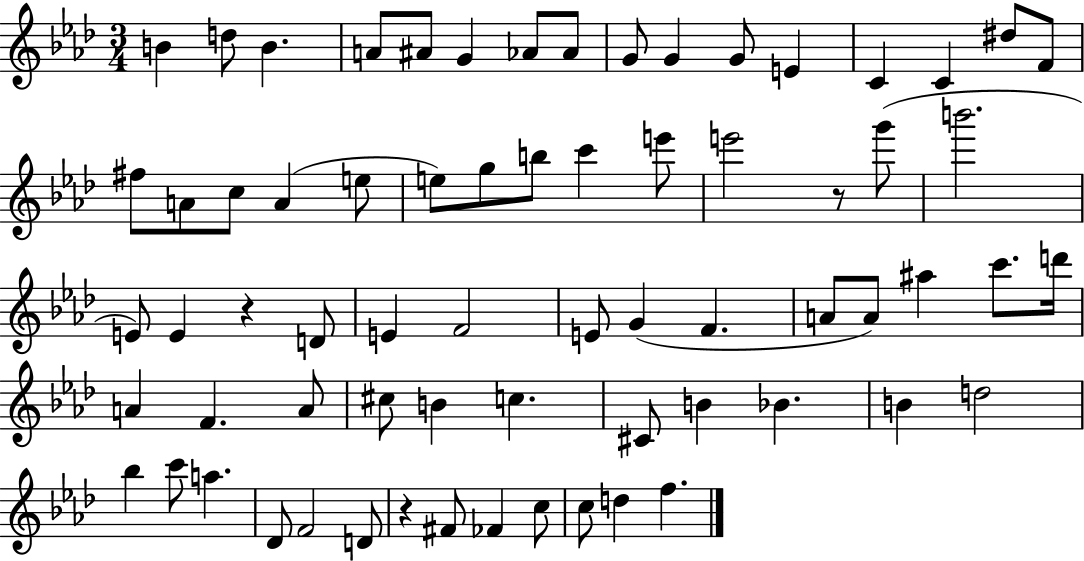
B4/q D5/e B4/q. A4/e A#4/e G4/q Ab4/e Ab4/e G4/e G4/q G4/e E4/q C4/q C4/q D#5/e F4/e F#5/e A4/e C5/e A4/q E5/e E5/e G5/e B5/e C6/q E6/e E6/h R/e G6/e B6/h. E4/e E4/q R/q D4/e E4/q F4/h E4/e G4/q F4/q. A4/e A4/e A#5/q C6/e. D6/s A4/q F4/q. A4/e C#5/e B4/q C5/q. C#4/e B4/q Bb4/q. B4/q D5/h Bb5/q C6/e A5/q. Db4/e F4/h D4/e R/q F#4/e Fb4/q C5/e C5/e D5/q F5/q.